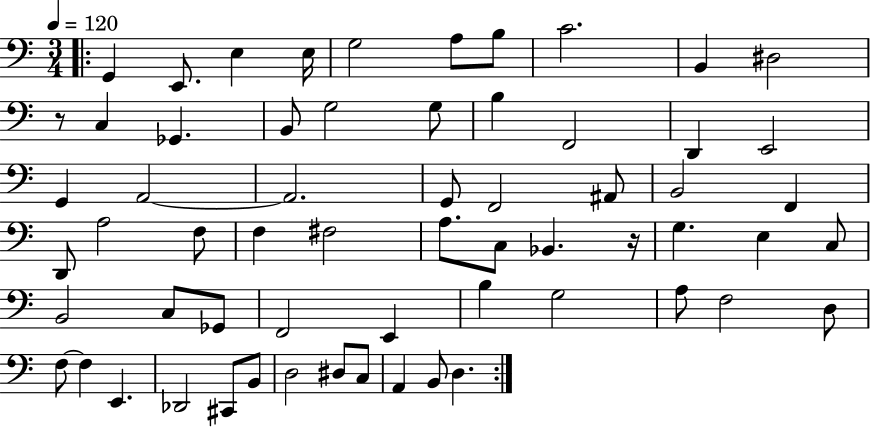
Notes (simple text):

G2/q E2/e. E3/q E3/s G3/h A3/e B3/e C4/h. B2/q D#3/h R/e C3/q Gb2/q. B2/e G3/h G3/e B3/q F2/h D2/q E2/h G2/q A2/h A2/h. G2/e F2/h A#2/e B2/h F2/q D2/e A3/h F3/e F3/q F#3/h A3/e. C3/e Bb2/q. R/s G3/q. E3/q C3/e B2/h C3/e Gb2/e F2/h E2/q B3/q G3/h A3/e F3/h D3/e F3/e F3/q E2/q. Db2/h C#2/e B2/e D3/h D#3/e C3/e A2/q B2/e D3/q.